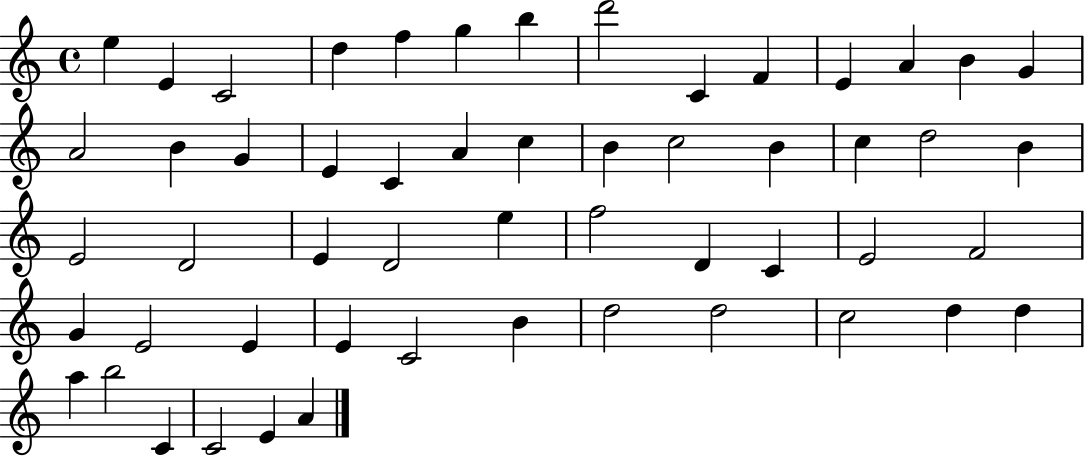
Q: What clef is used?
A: treble